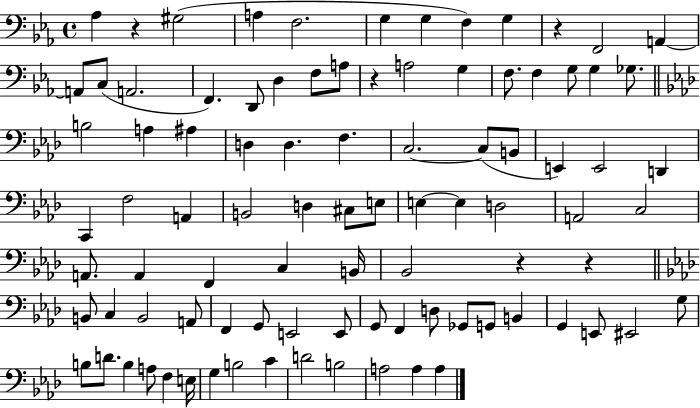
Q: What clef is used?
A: bass